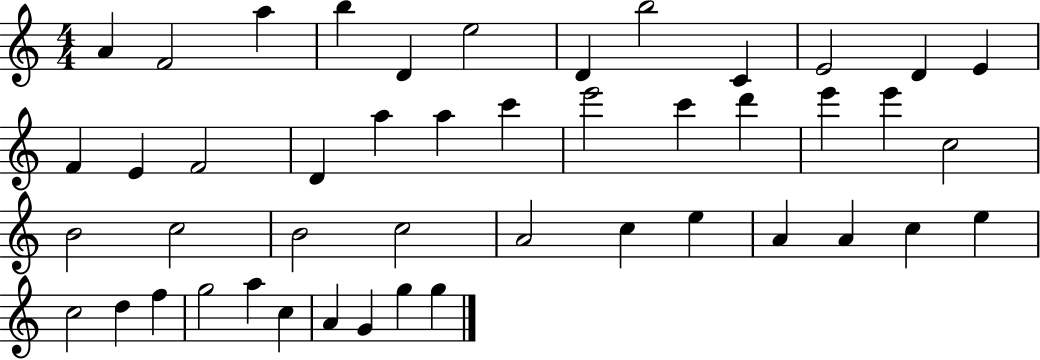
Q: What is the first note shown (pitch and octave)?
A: A4